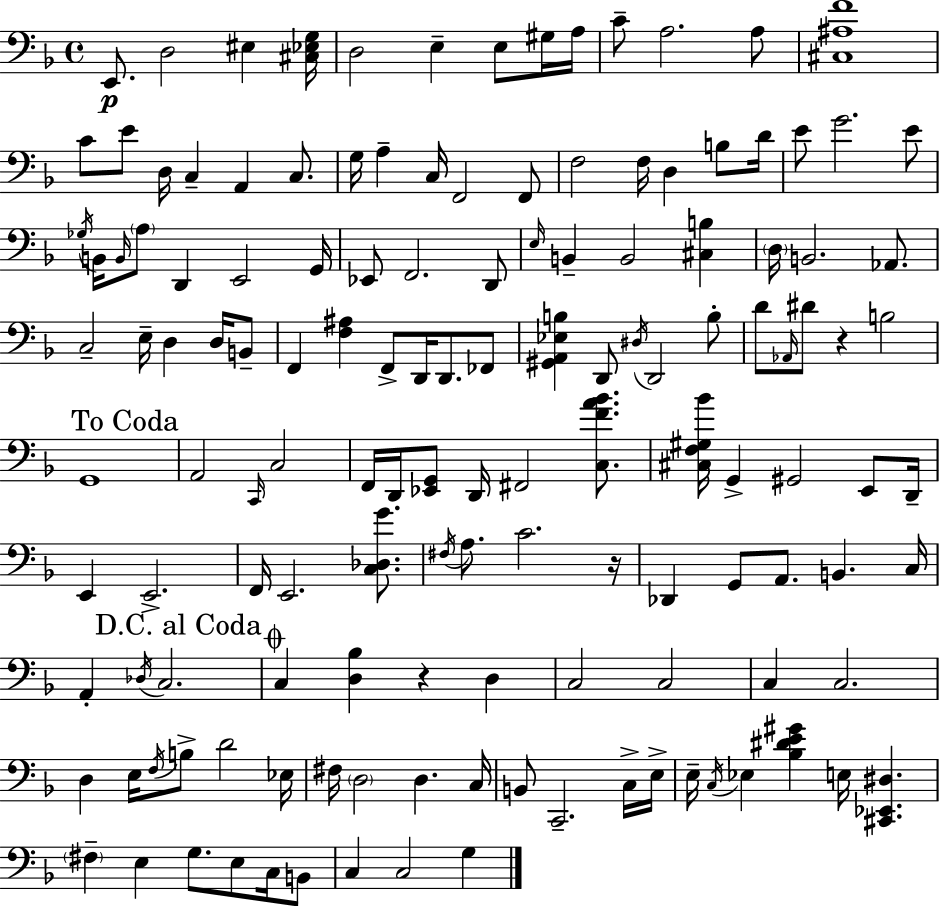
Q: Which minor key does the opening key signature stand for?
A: D minor